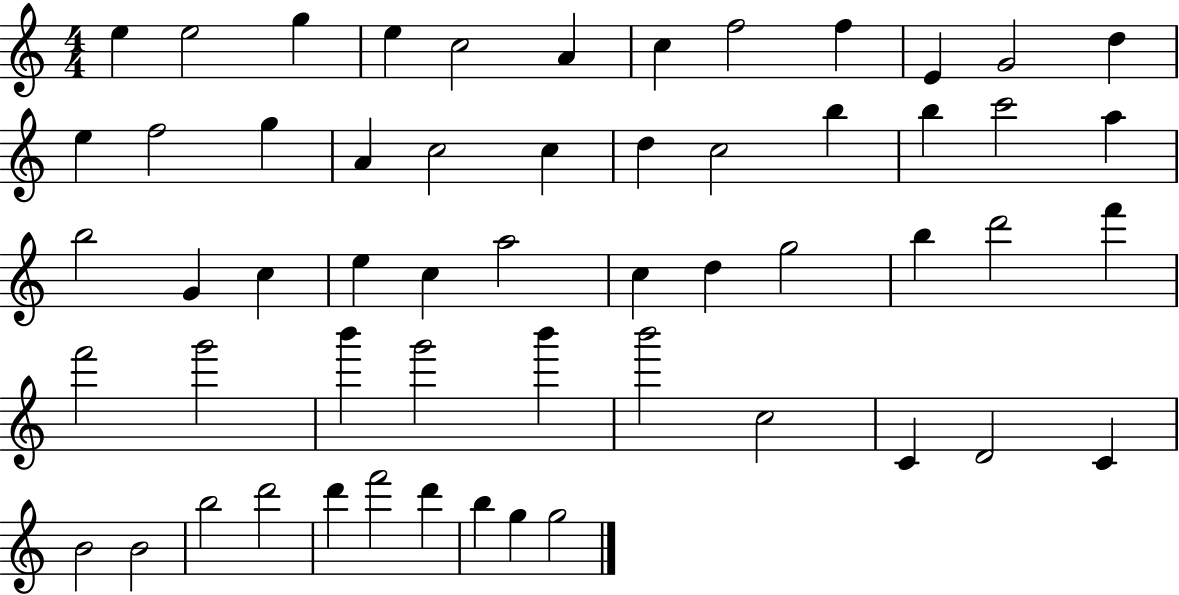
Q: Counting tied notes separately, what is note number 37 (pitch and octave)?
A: F6